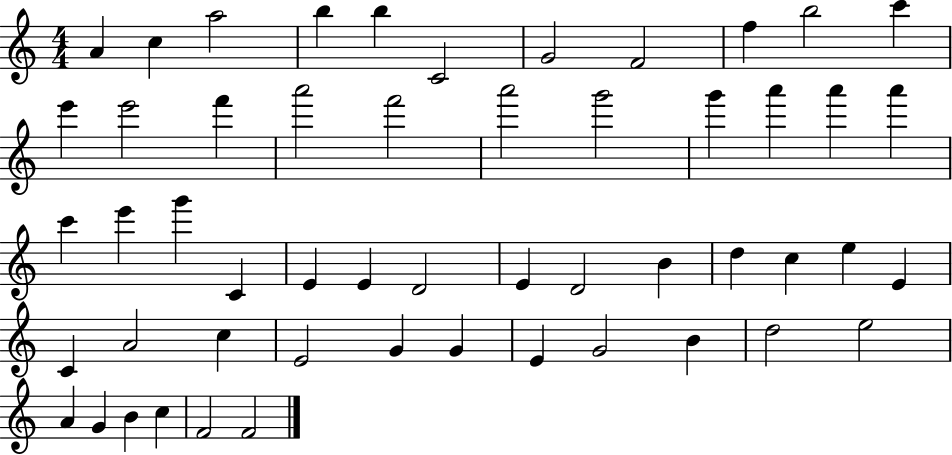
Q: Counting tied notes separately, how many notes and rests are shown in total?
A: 53